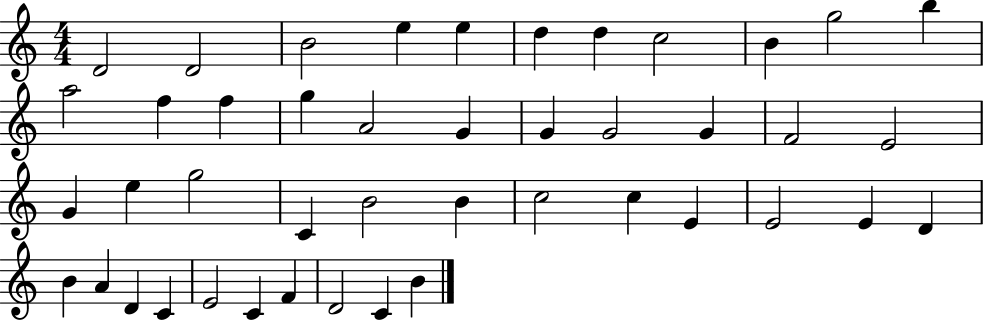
X:1
T:
M:4/4
L:1/8
K:C
D4 D4 | B4 e2 e2 | d2 d2 c4 | B2 g4 b2 |
a4 f2 f2 | g2 A4 G2 | G2 G4 G2 | F4 E4 |
G2 e2 g4 | C2 B4 B2 | c4 c2 E2 | E4 E2 D2 |
B2 A2 D2 C2 | E4 C2 F2 | D4 C2 B2 |]